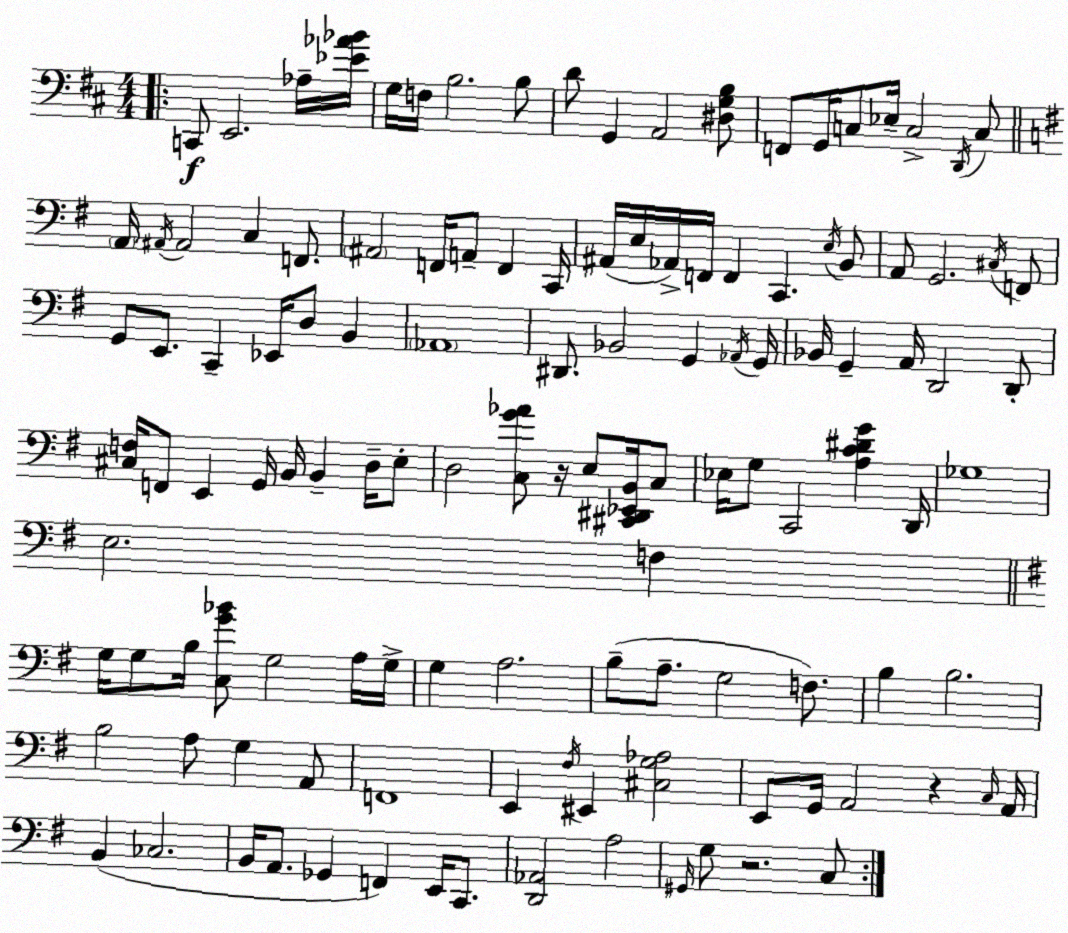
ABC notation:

X:1
T:
M:4/4
L:1/8
K:D clef=bass
|: !f!=C,, E,,6 !tenuto!_A,/2 [_E_A_B]/2 | G,/2 =F,/2 B,6 B, | D G,,2 A,,4 [^D,G,B,] | =F,, G,,/2 =C, !tenuto!_E,/2 !accent!=C,4 {/D,,/2} =C, ||
K:G clef=bass
A,,/2 {/^A,,/2} ^A,,4 C,2 =F,,3/2 | ^A,,4 =F,,/2 !tenuto!=A,, =F,,2 C,,/2 | (^A,,/2 E,/2 !accent!_A,,/2) =F,,/2 =F,,2 C,,3 {/E,/2} B,, | A,, G,,6 {/^C,/2} =F,, |
G,, E,,3/2 !tenuto!C,,2 _E,,/2 D, B,,2 | _A,,8 | ^D,,3/2 _B,,4 G,,2 {/_A,,/2} G,,/2 | _B,,/2 !tenuto!G,,2 A,,/2 D,,4 .D,, |
[^C,=F,]/2 =F,, E,,2 G,,/2 B,,/2 !tenuto!B,,2 !tenuto!D,/2 .E, | D,4 [C,G_A] z/2 E, [^C,,^D,,_E,,B,,]/2 =C, | _E,/2 G, C,,4 [A,C^DG]2 =D,,/2 | _G,8 |
E,6 =F,2 ||
K:G clef=bass
G,/2 G, B,/2 [C,G_B] G,4 A,/2 !accent!G,/2 | G,2 A,6 | (!tenuto!B, !tenuto!A,3/2 G,4 =F,3/2) | B,2 B,6 |
B,4 A, G,2 A,, | =F,,8 | E,,2 {/F,/2} ^E,,2 [^C,G,_A,]4 | E,, G,,/2 A,,4 z2 {C,/2} A,,/2 |
(B,,2 _C,6 | B,,/2 A,,3/2 _G,,2 =F,,2) E,,/2 C,,3/2 | [D,,_A,,]4 =A,4 | {^G,,/2} =G, z6 C, :|